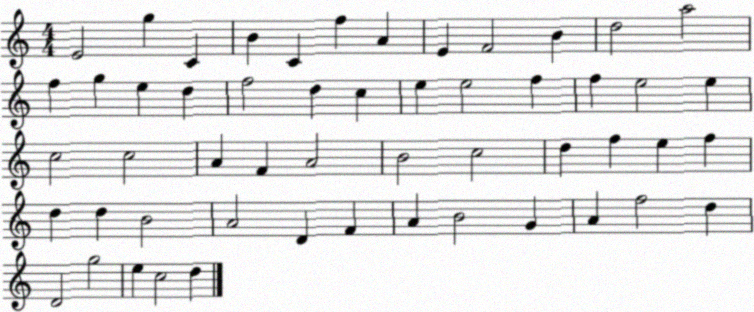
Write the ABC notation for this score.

X:1
T:
M:4/4
L:1/8
K:C
E4 g2 C2 | B2 C2 f2 A2 | E2 F4 B2 | d4 a4 |
f2 g2 e2 d2 | f4 d2 c2 | e2 e4 f2 | f2 e4 e2 |
c4 c4 | A2 F2 A4 | B4 c4 | d2 f2 e2 f2 |
d2 d2 B4 | A4 D2 F2 | A2 B4 G2 | A2 f4 d2 |
D4 g4 | e2 c4 d2 |]